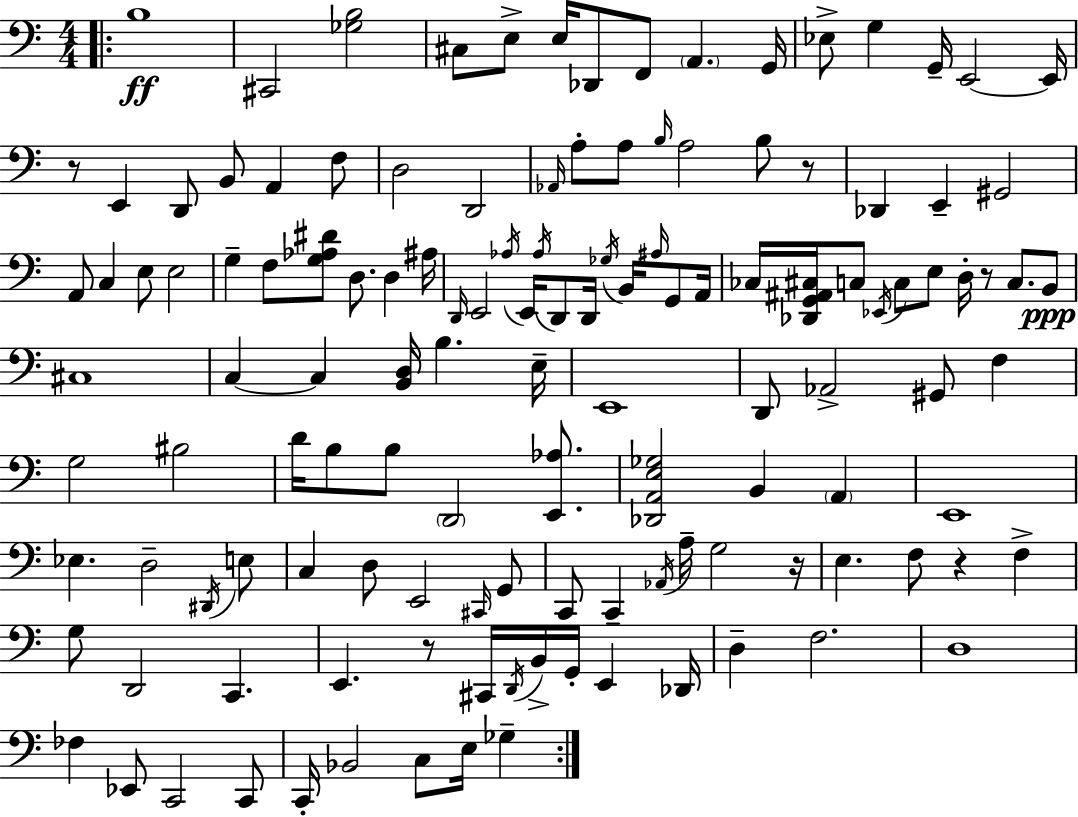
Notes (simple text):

B3/w C#2/h [Gb3,B3]/h C#3/e E3/e E3/s Db2/e F2/e A2/q. G2/s Eb3/e G3/q G2/s E2/h E2/s R/e E2/q D2/e B2/e A2/q F3/e D3/h D2/h {Ab2/s} A3/e A3/e {B3/s} A3/h B3/e R/e Db2/q E2/q G#2/h A2/e C3/q E3/e E3/h G3/q F3/e [G3,Ab3,D#4]/e D3/e. D3/q A#3/s {D2/s} E2/h {Ab3/s} E2/s {Ab3/s} D2/e D2/s {Gb3/s} B2/s {A#3/s} G2/e A2/s Cb3/s [Db2,G2,A#2,C#3]/s C3/e {Eb2/s} C3/e E3/e D3/s R/e C3/e. B2/e C#3/w C3/q C3/q [B2,D3]/s B3/q. E3/s E2/w D2/e Ab2/h G#2/e F3/q G3/h B#3/h D4/s B3/e B3/e D2/h [E2,Ab3]/e. [Db2,A2,E3,Gb3]/h B2/q A2/q E2/w Eb3/q. D3/h {D#2/s} E3/e C3/q D3/e E2/h {C#2/s} G2/e C2/e C2/q {Ab2/s} A3/s G3/h R/s E3/q. F3/e R/q F3/q G3/e D2/h C2/q. E2/q. R/e C#2/s {D2/s} B2/s G2/s E2/q Db2/s D3/q F3/h. D3/w Fb3/q Eb2/e C2/h C2/e C2/s Bb2/h C3/e E3/s Gb3/q